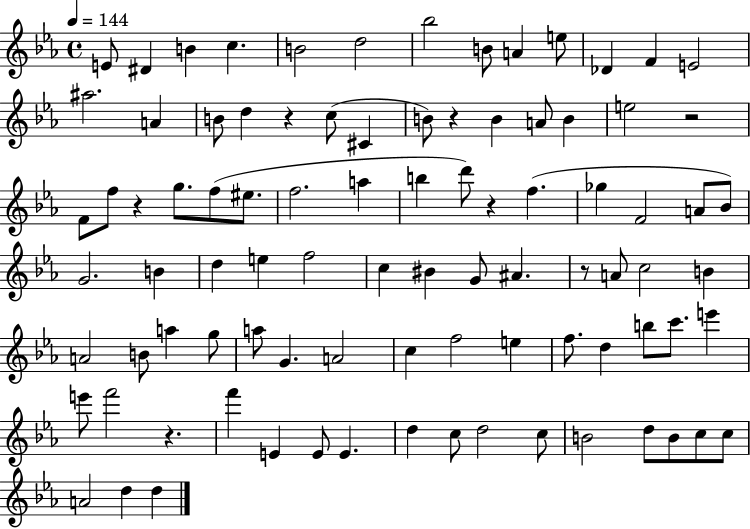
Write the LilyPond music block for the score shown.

{
  \clef treble
  \time 4/4
  \defaultTimeSignature
  \key ees \major
  \tempo 4 = 144
  e'8 dis'4 b'4 c''4. | b'2 d''2 | bes''2 b'8 a'4 e''8 | des'4 f'4 e'2 | \break ais''2. a'4 | b'8 d''4 r4 c''8( cis'4 | b'8) r4 b'4 a'8 b'4 | e''2 r2 | \break f'8 f''8 r4 g''8. f''8( eis''8. | f''2. a''4 | b''4 d'''8) r4 f''4.( | ges''4 f'2 a'8 bes'8) | \break g'2. b'4 | d''4 e''4 f''2 | c''4 bis'4 g'8 ais'4. | r8 a'8 c''2 b'4 | \break a'2 b'8 a''4 g''8 | a''8 g'4. a'2 | c''4 f''2 e''4 | f''8. d''4 b''8 c'''8. e'''4 | \break e'''8 f'''2 r4. | f'''4 e'4 e'8 e'4. | d''4 c''8 d''2 c''8 | b'2 d''8 b'8 c''8 c''8 | \break a'2 d''4 d''4 | \bar "|."
}